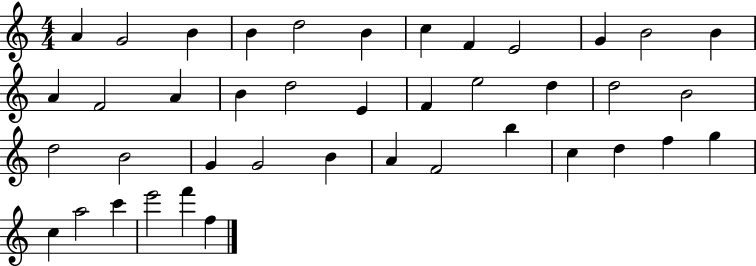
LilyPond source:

{
  \clef treble
  \numericTimeSignature
  \time 4/4
  \key c \major
  a'4 g'2 b'4 | b'4 d''2 b'4 | c''4 f'4 e'2 | g'4 b'2 b'4 | \break a'4 f'2 a'4 | b'4 d''2 e'4 | f'4 e''2 d''4 | d''2 b'2 | \break d''2 b'2 | g'4 g'2 b'4 | a'4 f'2 b''4 | c''4 d''4 f''4 g''4 | \break c''4 a''2 c'''4 | e'''2 f'''4 f''4 | \bar "|."
}